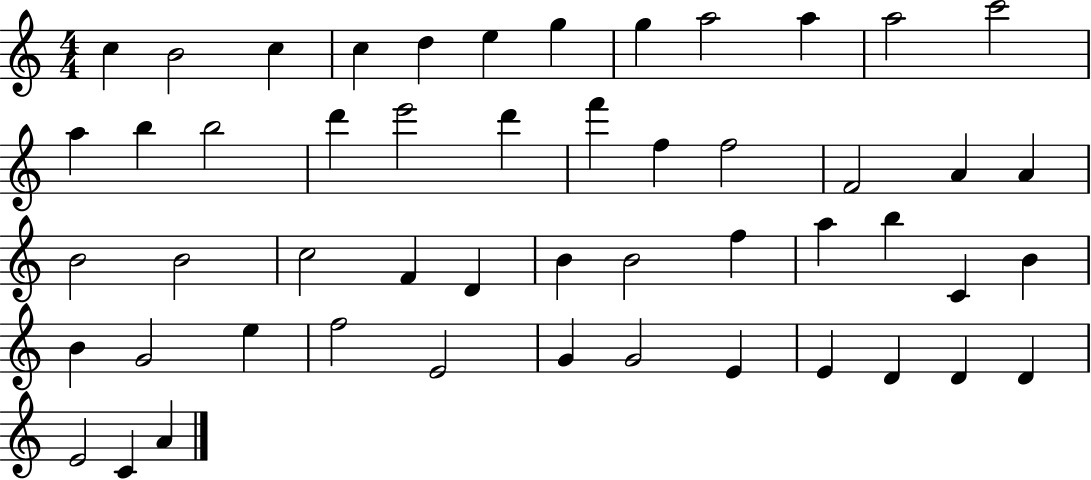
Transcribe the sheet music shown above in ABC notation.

X:1
T:
M:4/4
L:1/8
K:C
c2 B4 c2 | c2 d2 e2 g2 | g2 a4 a2 | a4 c'4 |
a2 b2 b4 | d'2 e'4 d'2 | f'2 f2 f4 | F4 A2 A2 |
B4 B4 | c4 F2 D2 | B2 B4 f2 | a2 b2 C2 B2 |
B2 G4 e2 | f4 E4 | G2 G4 E2 | E2 D2 D2 D2 |
E4 C2 A2 |]